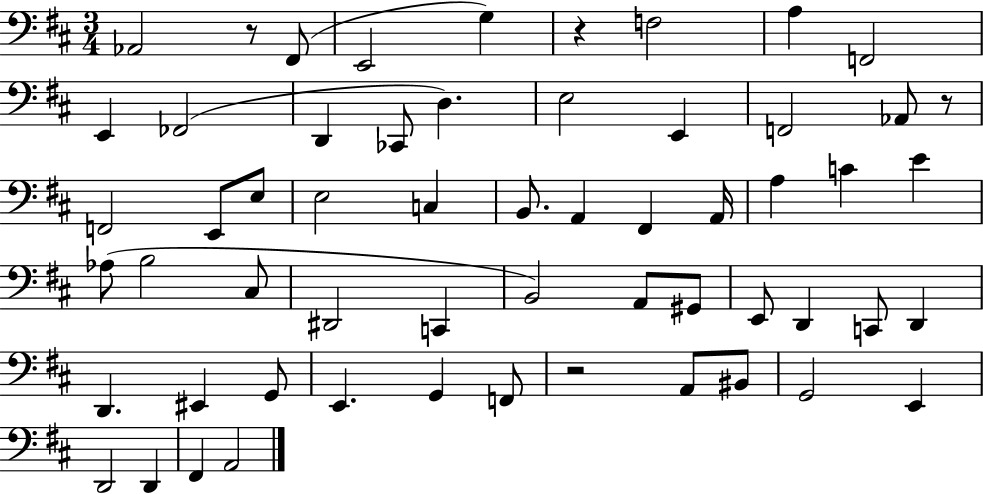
{
  \clef bass
  \numericTimeSignature
  \time 3/4
  \key d \major
  aes,2 r8 fis,8( | e,2 g4) | r4 f2 | a4 f,2 | \break e,4 fes,2( | d,4 ces,8 d4.) | e2 e,4 | f,2 aes,8 r8 | \break f,2 e,8 e8 | e2 c4 | b,8. a,4 fis,4 a,16 | a4 c'4 e'4 | \break aes8( b2 cis8 | dis,2 c,4 | b,2) a,8 gis,8 | e,8 d,4 c,8 d,4 | \break d,4. eis,4 g,8 | e,4. g,4 f,8 | r2 a,8 bis,8 | g,2 e,4 | \break d,2 d,4 | fis,4 a,2 | \bar "|."
}